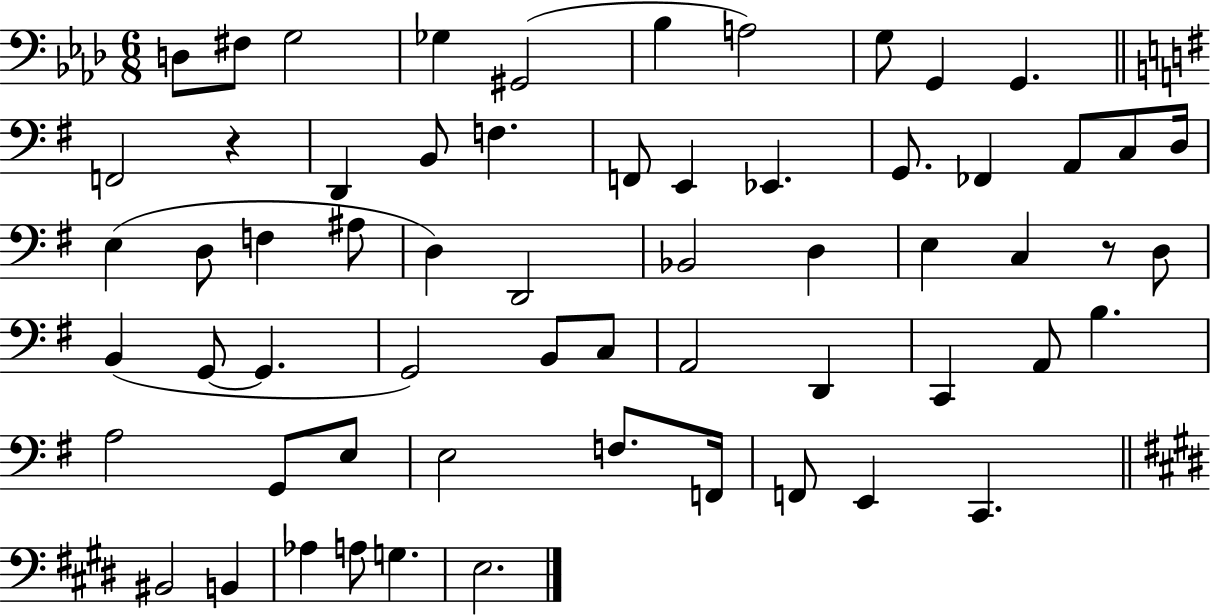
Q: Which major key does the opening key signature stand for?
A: Ab major